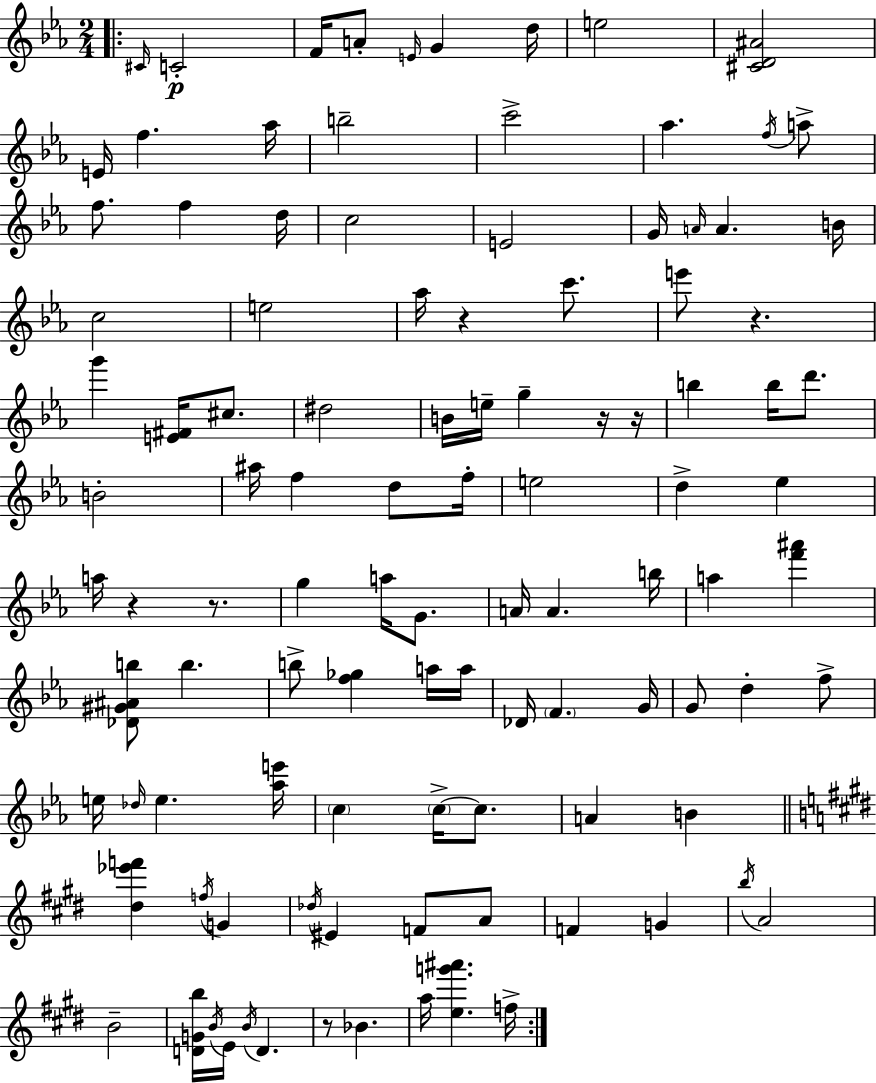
{C#4/s} C4/h F4/s A4/e {E4/s} G4/q D5/s E5/h [C#4,D4,A#4]/h E4/s F5/q. Ab5/s B5/h C6/h Ab5/q. {F5/s} A5/e F5/e. F5/q D5/s C5/h E4/h G4/s {A4/s} A4/q. B4/s C5/h E5/h Ab5/s R/q C6/e. E6/e R/q. G6/q [E4,F#4]/s C#5/e. D#5/h B4/s E5/s G5/q R/s R/s B5/q B5/s D6/e. B4/h A#5/s F5/q D5/e F5/s E5/h D5/q Eb5/q A5/s R/q R/e. G5/q A5/s G4/e. A4/s A4/q. B5/s A5/q [F6,A#6]/q [Db4,G#4,A#4,B5]/e B5/q. B5/e [F5,Gb5]/q A5/s A5/s Db4/s F4/q. G4/s G4/e D5/q F5/e E5/s {Db5/s} E5/q. [Ab5,E6]/s C5/q C5/s C5/e. A4/q B4/q [D#5,Eb6,F6]/q {F5/s} G4/q {Db5/s} E#4/q F4/e A4/e F4/q G4/q {B5/s} A4/h B4/h [D4,G4,B5]/s {B4/s} E4/s {B4/s} D4/q. R/e Bb4/q. A5/s [E5,G6,A#6]/q. F5/s